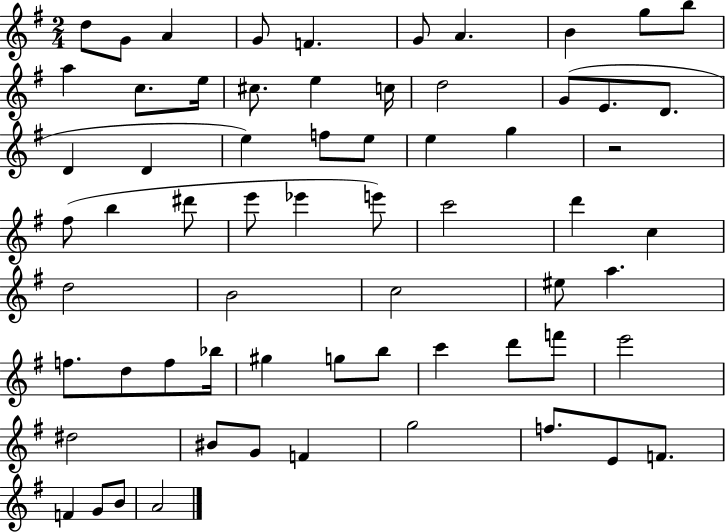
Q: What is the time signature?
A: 2/4